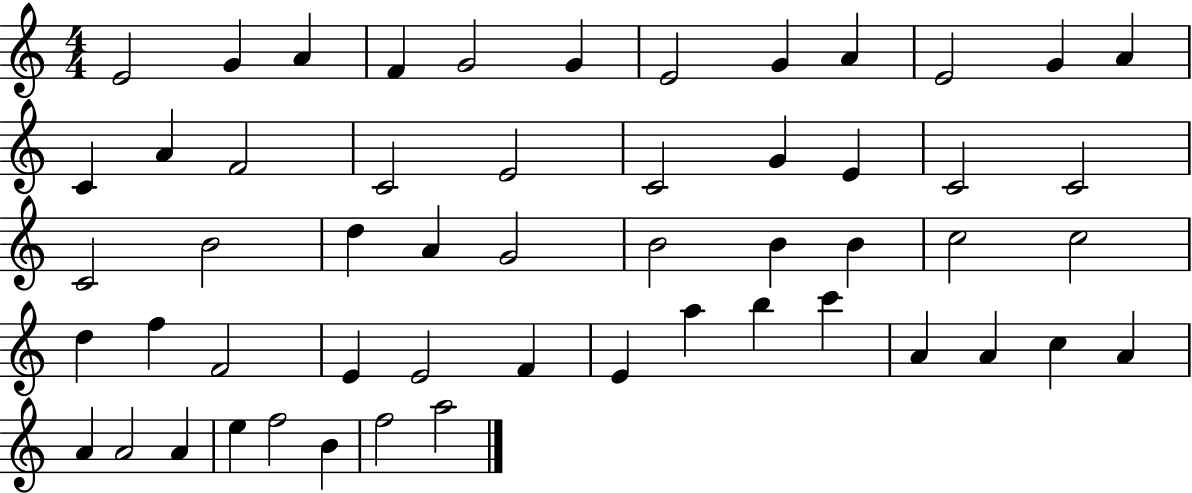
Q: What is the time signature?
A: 4/4